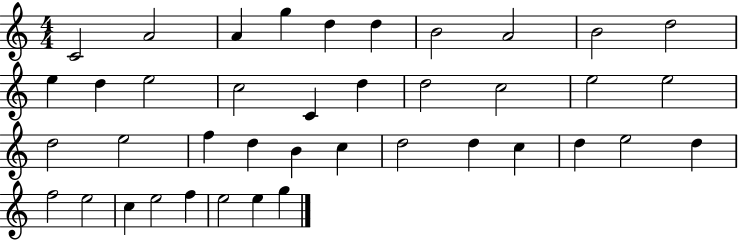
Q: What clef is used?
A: treble